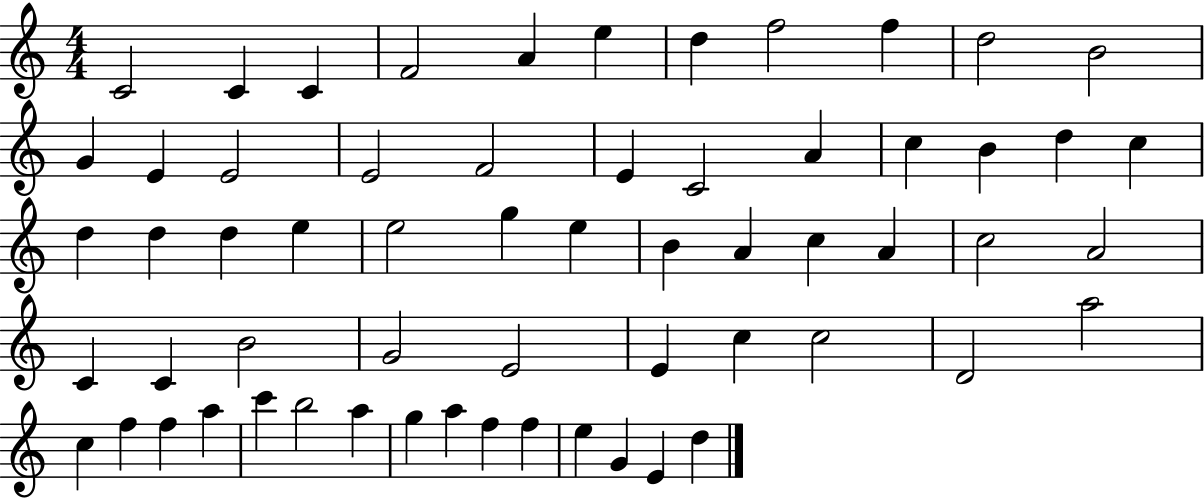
X:1
T:
M:4/4
L:1/8
K:C
C4 C2 C2 | F4 A2 e2 | d2 f4 f2 | d4 B4 |
G2 E2 E4 | E4 F4 | E2 C4 A2 | c2 B2 d2 c2 |
d2 d2 d2 e2 | e4 g2 e2 | B2 A2 c2 A2 | c4 A4 |
C2 C2 B4 | G4 E4 | E2 c2 c4 | D4 a4 |
c2 f2 f2 a2 | c'2 b4 a2 | g2 a2 f2 f2 | e2 G2 E2 d2 |]